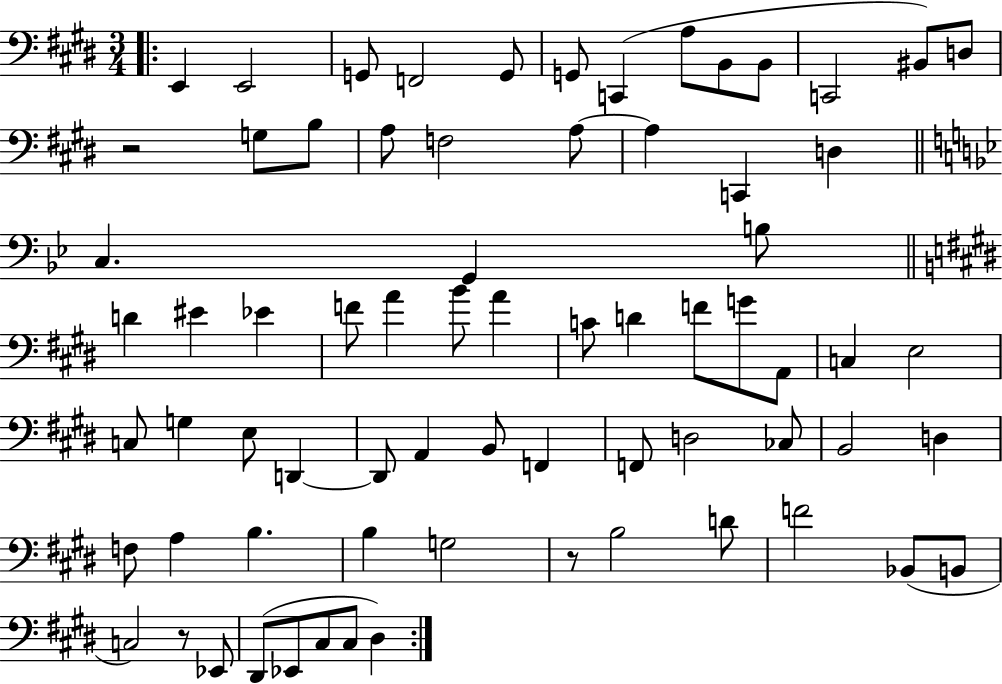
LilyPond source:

{
  \clef bass
  \numericTimeSignature
  \time 3/4
  \key e \major
  \repeat volta 2 { \bar ".|:" e,4 e,2 | g,8 f,2 g,8 | g,8 c,4( a8 b,8 b,8 | c,2 bis,8) d8 | \break r2 g8 b8 | a8 f2 a8~ | a4 c,4 d4 | \bar "||" \break \key bes \major c4. g,4 b8 | \bar "||" \break \key e \major d'4 eis'4 ees'4 | f'8 a'4 b'8 a'4 | c'8 d'4 f'8 g'8 a,8 | c4 e2 | \break c8 g4 e8 d,4~ | d,8 a,4 b,8 f,4 | f,8 d2 ces8 | b,2 d4 | \break f8 a4 b4. | b4 g2 | r8 b2 d'8 | f'2 bes,8( b,8 | \break c2) r8 ees,8 | dis,8( ees,8 cis8 cis8 dis4) | }
}